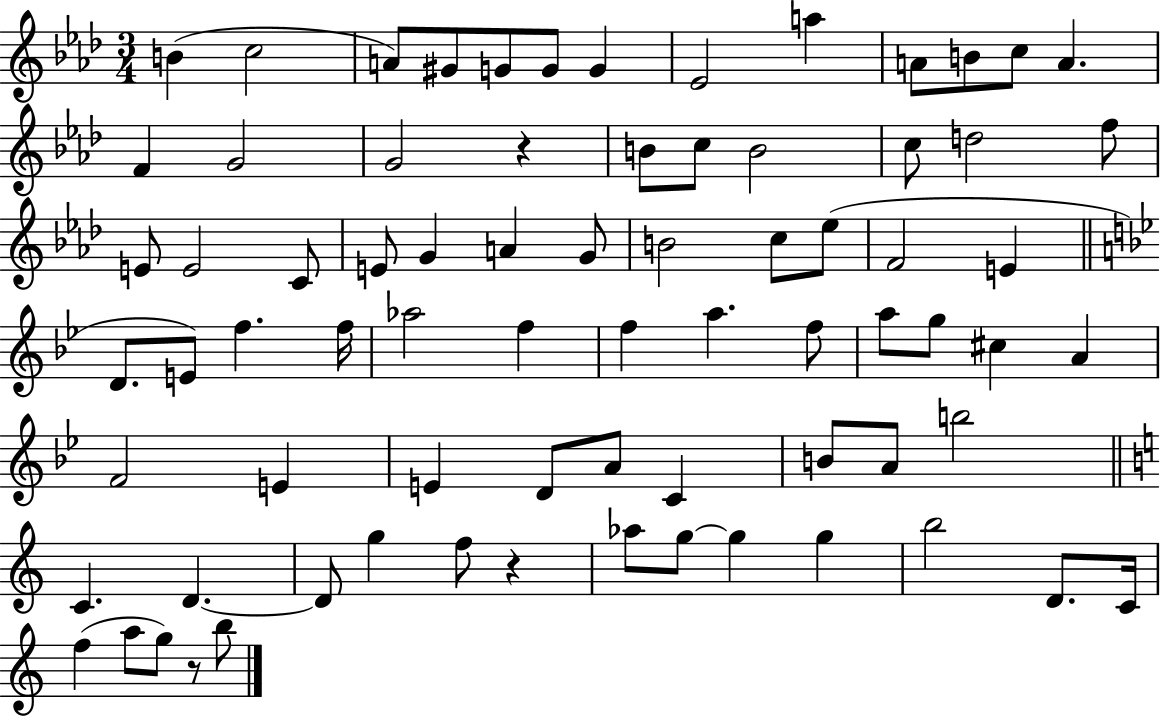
X:1
T:
M:3/4
L:1/8
K:Ab
(=B2 c4 | =A) ^G =G =G =G2 | E4 =a2 | =A =B c =A3 |
F2 G4 | G4 z2 | =B c =B4 | c =d4 f |
=E =E4 C | =E G2 =A2 G | =B4 c (e | F4 =E2 ||
K:Gm
D3/2 =E) f3 f/2 | _a4 f2 | f2 a3 f | a g ^c2 A2 |
F4 =E2 | =E2 D A C2 | =B A =b4 ||
K:C
C3 D3- | D g2 f z2 | _a g- g2 g2 | b4 D3/2 C/2 |
(f2 a g) z b |]